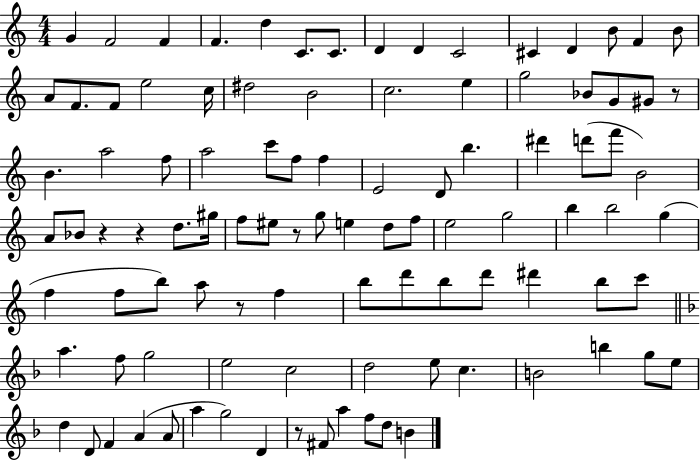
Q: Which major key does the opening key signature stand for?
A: C major